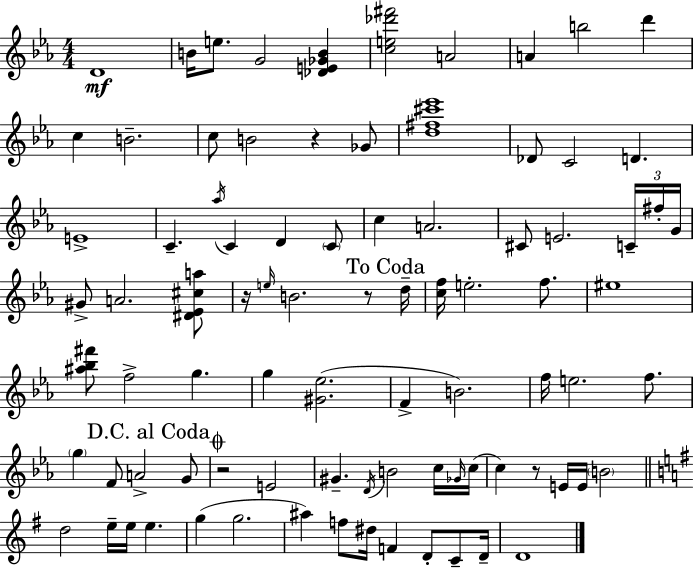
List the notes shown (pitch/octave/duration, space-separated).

D4/w B4/s E5/e. G4/h [Db4,E4,Gb4,B4]/q [C5,E5,Db6,F#6]/h A4/h A4/q B5/h D6/q C5/q B4/h. C5/e B4/h R/q Gb4/e [D5,F#5,C#6,Eb6]/w Db4/e C4/h D4/q. E4/w C4/q. {Ab5/s} C4/q D4/q C4/e C5/q A4/h. C#4/e E4/h. 3(C4/s F#5/s G4/s) G#4/e A4/h. [D#4,Eb4,C#5,A5]/e R/s {E5/s} B4/h. R/e D5/s [C5,F5]/s E5/h. F5/e. E#5/w [A#5,Bb5,F#6]/e F5/h G5/q. G5/q [G#4,Eb5]/h. F4/q B4/h. F5/s E5/h. F5/e. G5/q F4/e A4/h G4/e R/h E4/h G#4/q. {D4/s} B4/h C5/s {Gb4/s} C5/s C5/q R/e E4/s E4/s B4/h D5/h E5/s E5/s E5/q. G5/q G5/h. A#5/q F5/e D#5/s F4/q D4/e C4/e D4/s D4/w